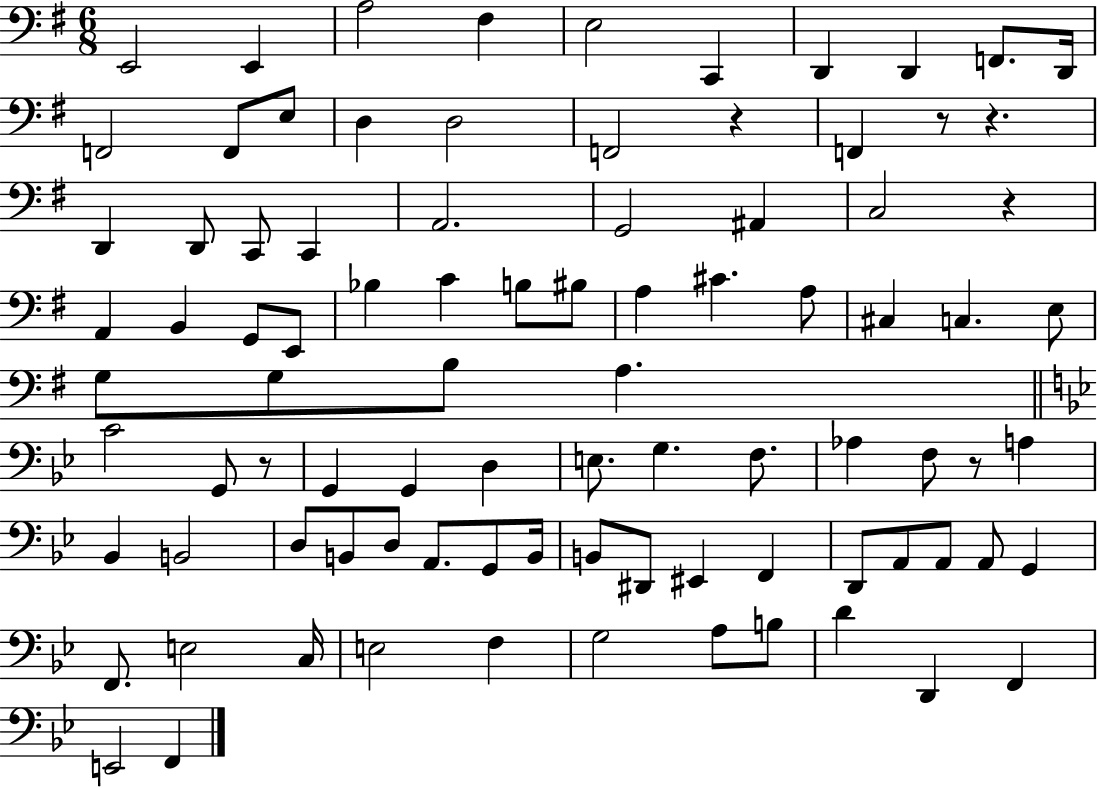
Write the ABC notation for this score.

X:1
T:
M:6/8
L:1/8
K:G clef=bass
E,,4 E,,2 | A,4 F,2 | E,4 C,,2 | D,,2 D,,2 =F,,3/2 D,,/2 |
=F,,4 =F,, E, | D,2 D,4 | =F,,4 z2 | =F,,2 z z3 |
D,,2 D,, C,, C,,2 | A,,6 | G,,4 ^A,,2 | C,4 z2 |
A,,2 B,,2 G,, E,, | _B,2 C2 =B, ^B, | A,2 ^C3 A, | ^C,2 =C,3 E, |
G, G, B, A,3 ||
K:Bb clef=bass
C4 G,, z | G,,2 G,,2 D,2 | =E,3/2 G,3 F,3/2 | _A,2 F, z =A,2 |
B,,2 =B,,4 | D, =B,, D, A,,3/2 G,, =B,,/2 | =B,, ^D,, ^E,,2 F,,2 | D,, A,, A,, A,, G,,2 |
F,,3/2 =E,4 C,/2 | =E,4 F,2 | G,4 A, =B, | D2 D,,2 F,,2 |
=E,,4 F,,2 |]